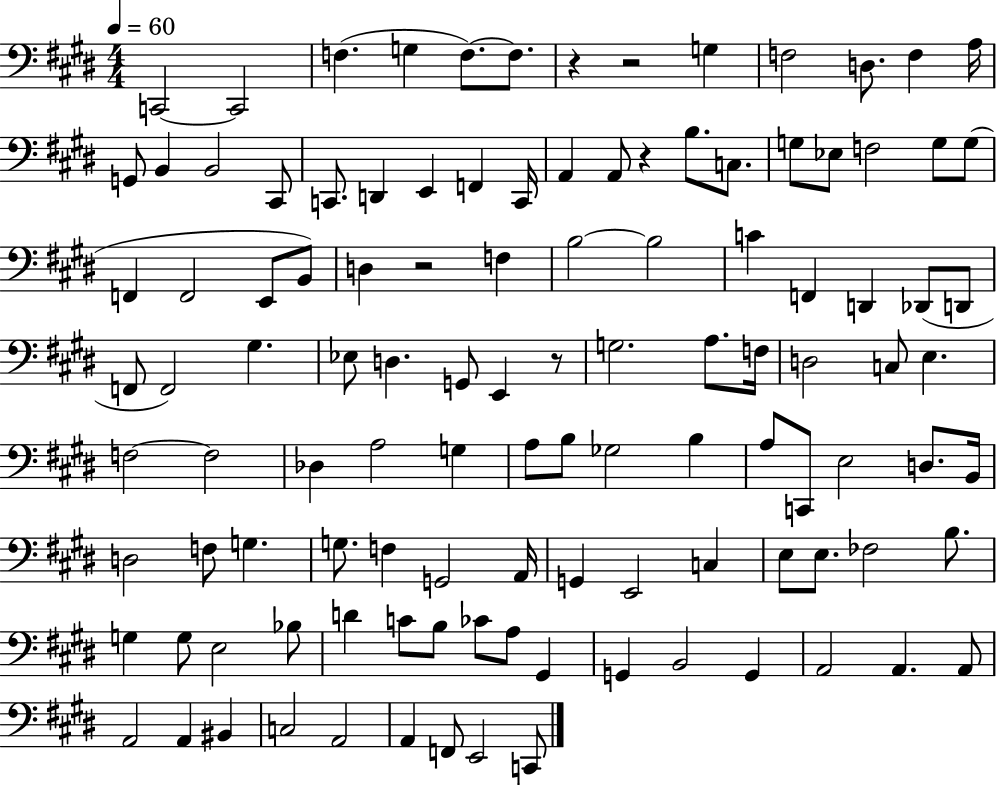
{
  \clef bass
  \numericTimeSignature
  \time 4/4
  \key e \major
  \tempo 4 = 60
  c,2~ c,2 | f4.( g4 f8.~) f8. | r4 r2 g4 | f2 d8. f4 a16 | \break g,8 b,4 b,2 cis,8 | c,8. d,4 e,4 f,4 c,16 | a,4 a,8 r4 b8. c8. | g8 ees8 f2 g8 g8( | \break f,4 f,2 e,8 b,8) | d4 r2 f4 | b2~ b2 | c'4 f,4 d,4 des,8( d,8 | \break f,8 f,2) gis4. | ees8 d4. g,8 e,4 r8 | g2. a8. f16 | d2 c8 e4. | \break f2~ f2 | des4 a2 g4 | a8 b8 ges2 b4 | a8 c,8 e2 d8. b,16 | \break d2 f8 g4. | g8. f4 g,2 a,16 | g,4 e,2 c4 | e8 e8. fes2 b8. | \break g4 g8 e2 bes8 | d'4 c'8 b8 ces'8 a8 gis,4 | g,4 b,2 g,4 | a,2 a,4. a,8 | \break a,2 a,4 bis,4 | c2 a,2 | a,4 f,8 e,2 c,8 | \bar "|."
}